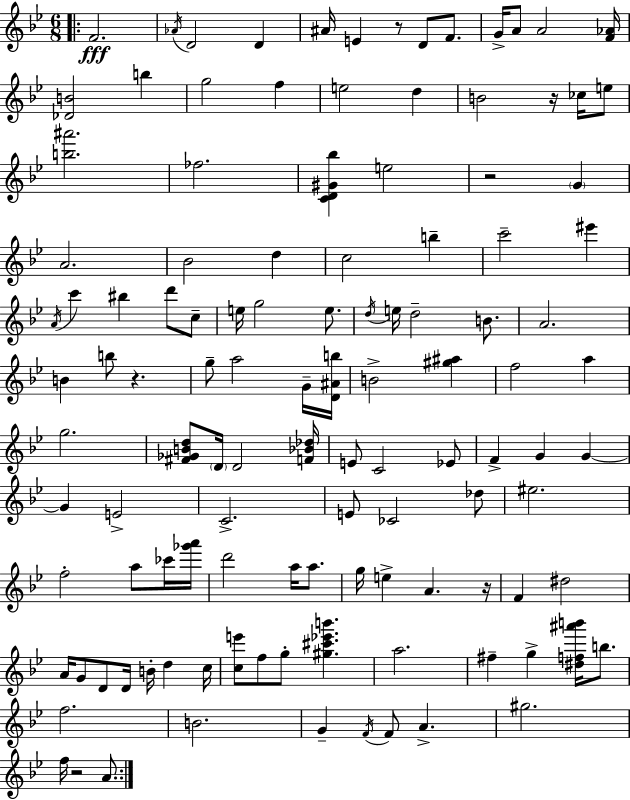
X:1
T:
M:6/8
L:1/8
K:Gm
|: !fff!F6 | {/_A/2} D4 D2 | ^A/2 =E2 z D F3/2 | !accent!G/2 A A4 [F_A]/2 |
[_D=B]4 =b2 | g4 f2 | =e4 d2 | =B4 z/2 _c/2 =e |
[=b^a']6 | _f6 | [CD^Gb]2 =e4 | z4 G2 |
A6 | B4 d2 | c4 !tenuto!=b2 | !tenuto!c'4 ^e'2 |
{/A/2} c'2 ^b2 d' !tenuto!c | =e/2 g4 =e3/2 | {/d/2} =e/2 !tenuto!d4 =B3/2 | A6 |
=B2 =b z3 | !tenuto!g a4 !tenuto!G/2 [D^A=b]/2 | !accent!=B4 [^g^a]2 | f4 a2 |
g6 | [^F_G=Bd] D/2 D4 [=F_B_d]/2 | =E C4 _E | !accent!F2 G2 G2- |
G2 !accent!=E4 | !accent!C6 | =E _C4 _d | ^e6 |
.f4 a _c'/2 [_g'a']/2 | d'4 a/2 a3/2 | g/2 !accent!=e2 A3 z/2 | F2 ^d4 |
A/2 G D D/2 .=B/2 d2 c/2 | [c=e'] f .g [^g^c'_e'=b']3 | a6 | !tenuto!^f2 !accent!g2 [^d=f^a'=b']/2 =b3/2 |
f6 | =B6 | !tenuto!G2 {/F/2} F !accent!A3 | ^g6 |
f/2 z4 A3/2 :|